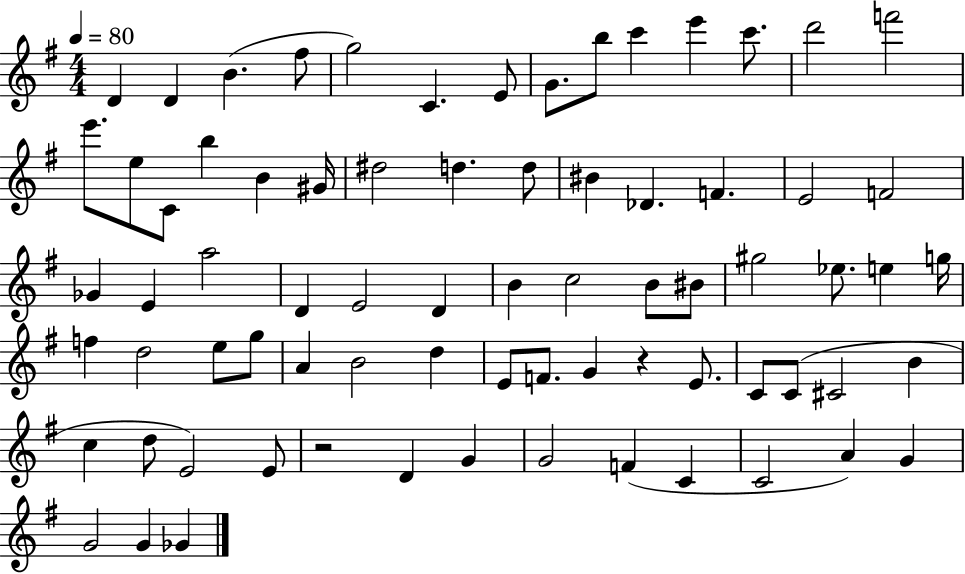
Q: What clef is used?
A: treble